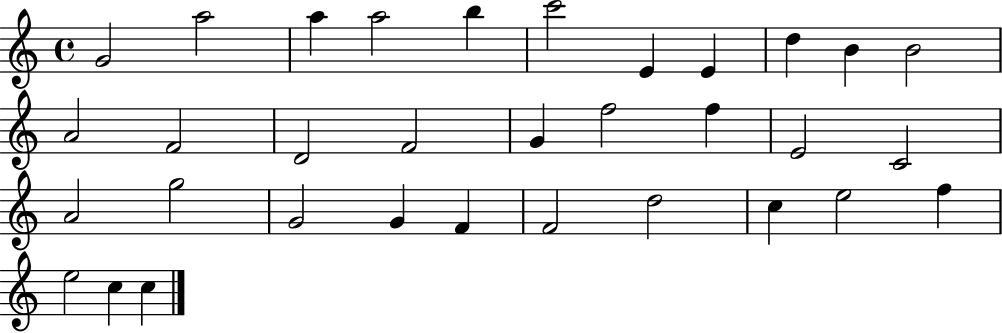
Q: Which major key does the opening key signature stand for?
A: C major